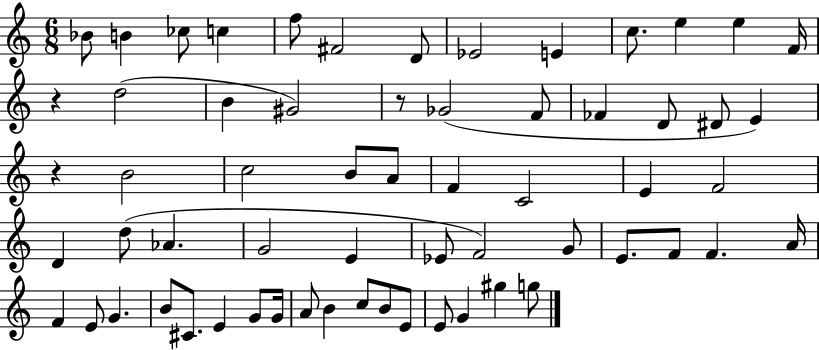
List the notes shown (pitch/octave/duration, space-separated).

Bb4/e B4/q Cb5/e C5/q F5/e F#4/h D4/e Eb4/h E4/q C5/e. E5/q E5/q F4/s R/q D5/h B4/q G#4/h R/e Gb4/h F4/e Fb4/q D4/e D#4/e E4/q R/q B4/h C5/h B4/e A4/e F4/q C4/h E4/q F4/h D4/q D5/e Ab4/q. G4/h E4/q Eb4/e F4/h G4/e E4/e. F4/e F4/q. A4/s F4/q E4/e G4/q. B4/e C#4/e. E4/q G4/e G4/s A4/e B4/q C5/e B4/e E4/e E4/e G4/q G#5/q G5/e